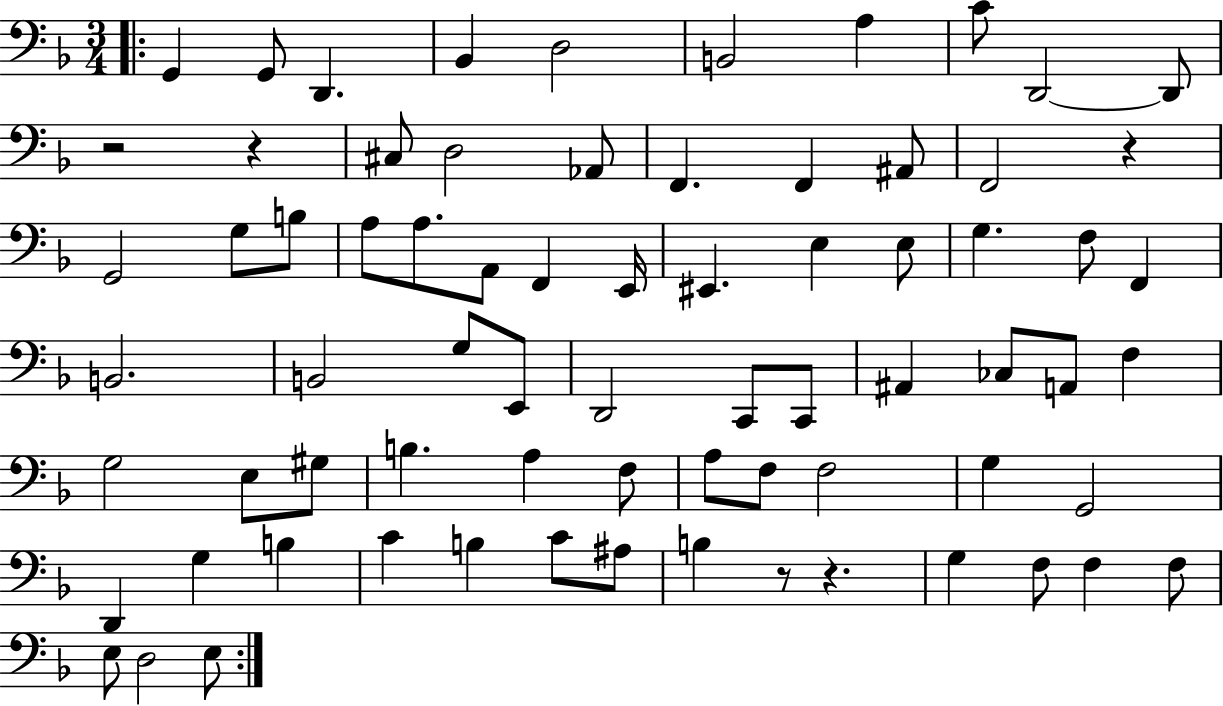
G2/q G2/e D2/q. Bb2/q D3/h B2/h A3/q C4/e D2/h D2/e R/h R/q C#3/e D3/h Ab2/e F2/q. F2/q A#2/e F2/h R/q G2/h G3/e B3/e A3/e A3/e. A2/e F2/q E2/s E#2/q. E3/q E3/e G3/q. F3/e F2/q B2/h. B2/h G3/e E2/e D2/h C2/e C2/e A#2/q Cb3/e A2/e F3/q G3/h E3/e G#3/e B3/q. A3/q F3/e A3/e F3/e F3/h G3/q G2/h D2/q G3/q B3/q C4/q B3/q C4/e A#3/e B3/q R/e R/q. G3/q F3/e F3/q F3/e E3/e D3/h E3/e